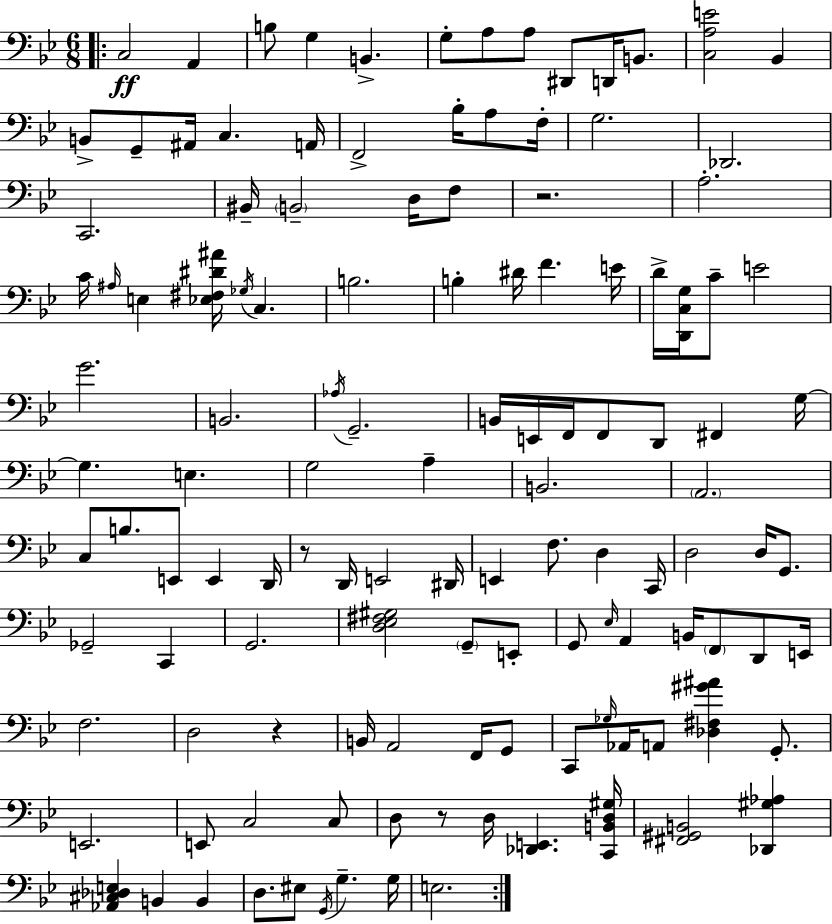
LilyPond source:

{
  \clef bass
  \numericTimeSignature
  \time 6/8
  \key g \minor
  \repeat volta 2 { \bar ".|:" c2\ff a,4 | b8 g4 b,4.-> | g8-. a8 a8 dis,8 d,16 b,8. | <c a e'>2 bes,4 | \break b,8-> g,8-- ais,16 c4. a,16 | f,2-> bes16-. a8 f16-. | g2. | des,2. | \break c,2. | bis,16-- \parenthesize b,2-- d16 f8 | r2. | a2.-. | \break c'16 \grace { ais16 } e4 <ees fis dis' ais'>16 \acciaccatura { ges16 } c4. | b2. | b4-. dis'16 f'4. e'16 | d'16-> <d, c g>16 c'8-- e'2 | \break g'2. | b,2. | \acciaccatura { aes16 } g,2.-- | b,16 e,16 f,16 f,8 d,8 fis,4 g16~ | \break g4. e4. | g2 a4-- | b,2. | \parenthesize a,2. | \break c8 b8. e,8 e,4 d,16 | r8 d,16 e,2 dis,16 | e,4 f8. d4 c,16 | d2 d16 g,8. | \break ges,2-- c,4 | g,2. | <d ees fis gis>2 \parenthesize g,8-- e,8-. | g,8 \grace { ees16 } a,4 b,16 \parenthesize f,8 d,8 e,16 | \break f2. | d2 r4 | b,16 a,2 f,16 g,8 | c,8 \grace { ges16 } aes,16 a,8 <des fis gis' ais'>4 g,8.-. | \break e,2. | e,8 c2 c8 | d8 r8 d16 <des, e,>4. <c, b, d gis>16 | <fis, gis, b,>2 <des, gis aes>4 | \break <aes, cis des e>4 b,4 b,4 | d8. eis8 \acciaccatura { g,16 } g4.-- g16 | e2. | }
}